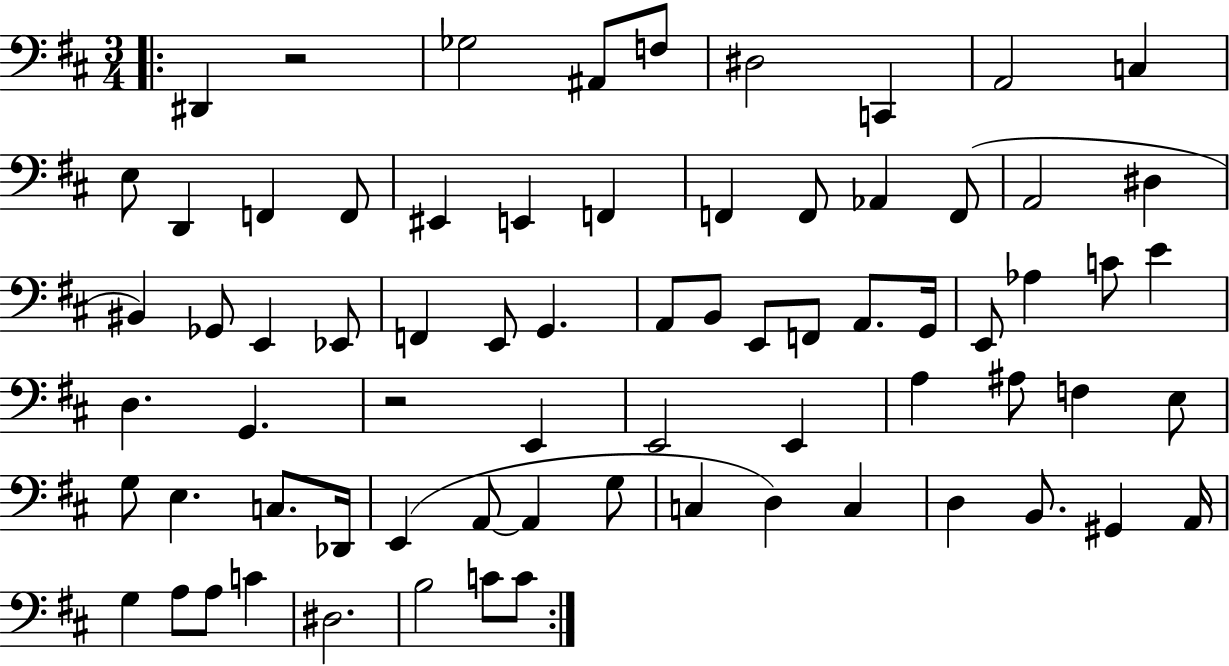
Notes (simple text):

D#2/q R/h Gb3/h A#2/e F3/e D#3/h C2/q A2/h C3/q E3/e D2/q F2/q F2/e E#2/q E2/q F2/q F2/q F2/e Ab2/q F2/e A2/h D#3/q B#2/q Gb2/e E2/q Eb2/e F2/q E2/e G2/q. A2/e B2/e E2/e F2/e A2/e. G2/s E2/e Ab3/q C4/e E4/q D3/q. G2/q. R/h E2/q E2/h E2/q A3/q A#3/e F3/q E3/e G3/e E3/q. C3/e. Db2/s E2/q A2/e A2/q G3/e C3/q D3/q C3/q D3/q B2/e. G#2/q A2/s G3/q A3/e A3/e C4/q D#3/h. B3/h C4/e C4/e